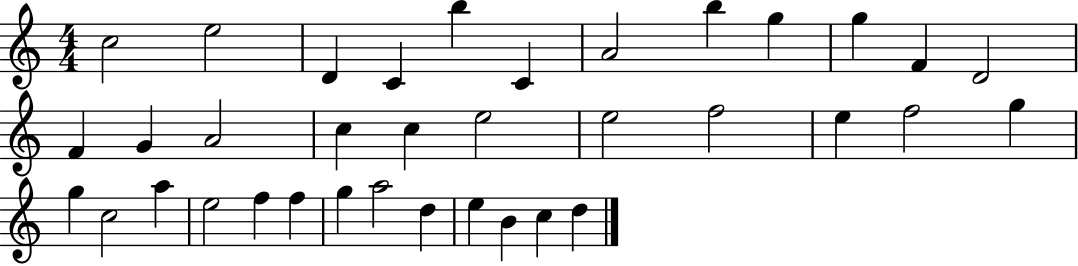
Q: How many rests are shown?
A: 0